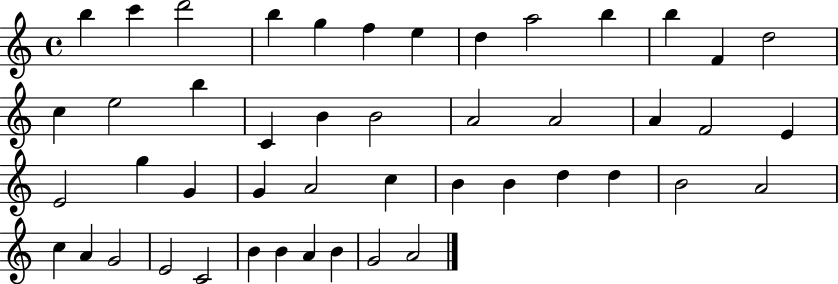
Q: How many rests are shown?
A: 0